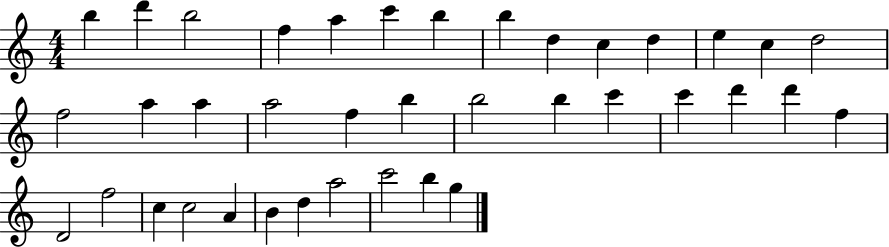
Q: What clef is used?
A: treble